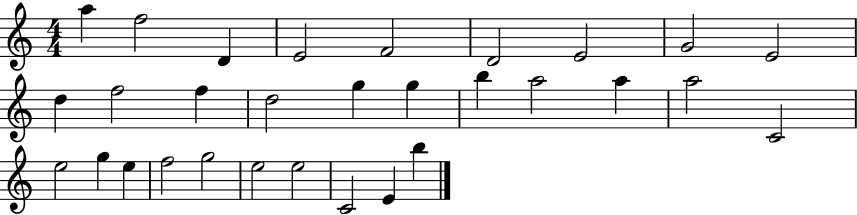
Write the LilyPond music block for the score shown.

{
  \clef treble
  \numericTimeSignature
  \time 4/4
  \key c \major
  a''4 f''2 d'4 | e'2 f'2 | d'2 e'2 | g'2 e'2 | \break d''4 f''2 f''4 | d''2 g''4 g''4 | b''4 a''2 a''4 | a''2 c'2 | \break e''2 g''4 e''4 | f''2 g''2 | e''2 e''2 | c'2 e'4 b''4 | \break \bar "|."
}